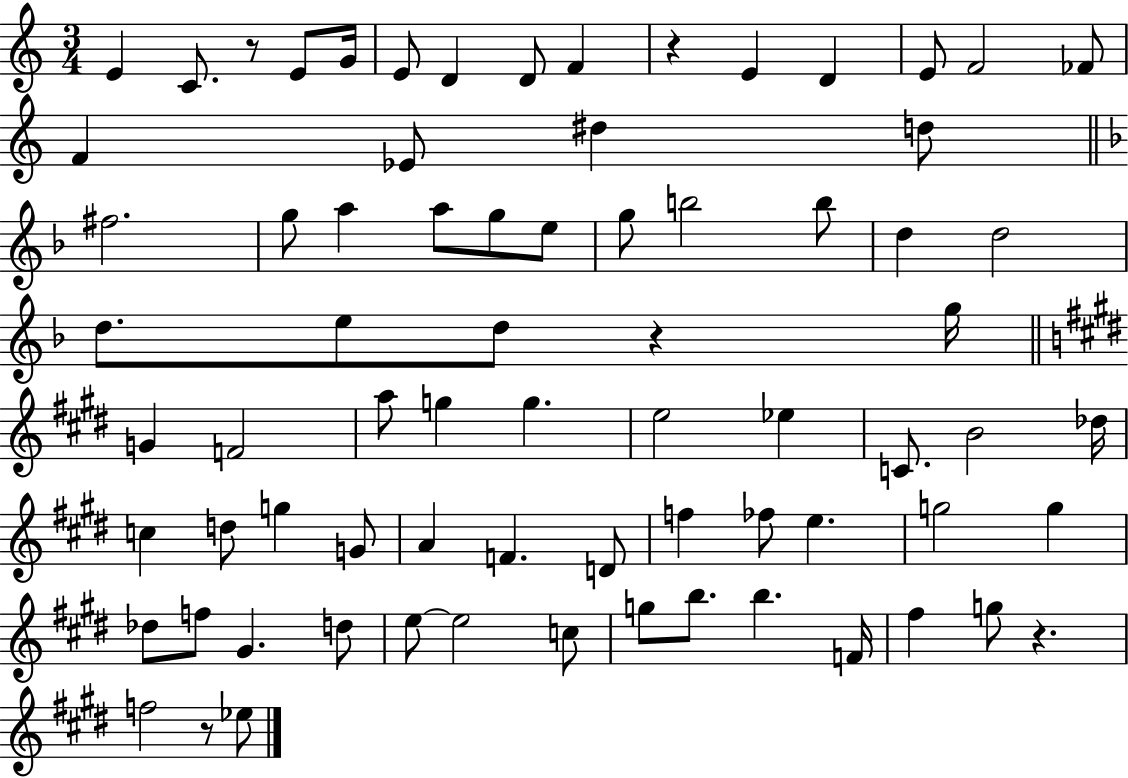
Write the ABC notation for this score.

X:1
T:
M:3/4
L:1/8
K:C
E2 C3/2 z E G/2 | E D2 D F2 | z2 E2 D2 | E F4 _F |
F2 _E ^d2 =d ||
K:Dm
^f6 | g a2 a g e | g =b4 =b | d2 d4 |
d3/2 e d z2 g/2 ||
K:E
=G2 =F4 | a =g2 =g3 | e4 _e2 | =C3/2 B4 _d/2 |
=c2 =d =g2 =G | A2 =F3 =D | =f2 _f e3 | =g4 =g2 |
_d =f G3 =d | e- e4 =c | =g b3/2 b3 =F/2 | f2 =g z3 |
=f4 z _e |]